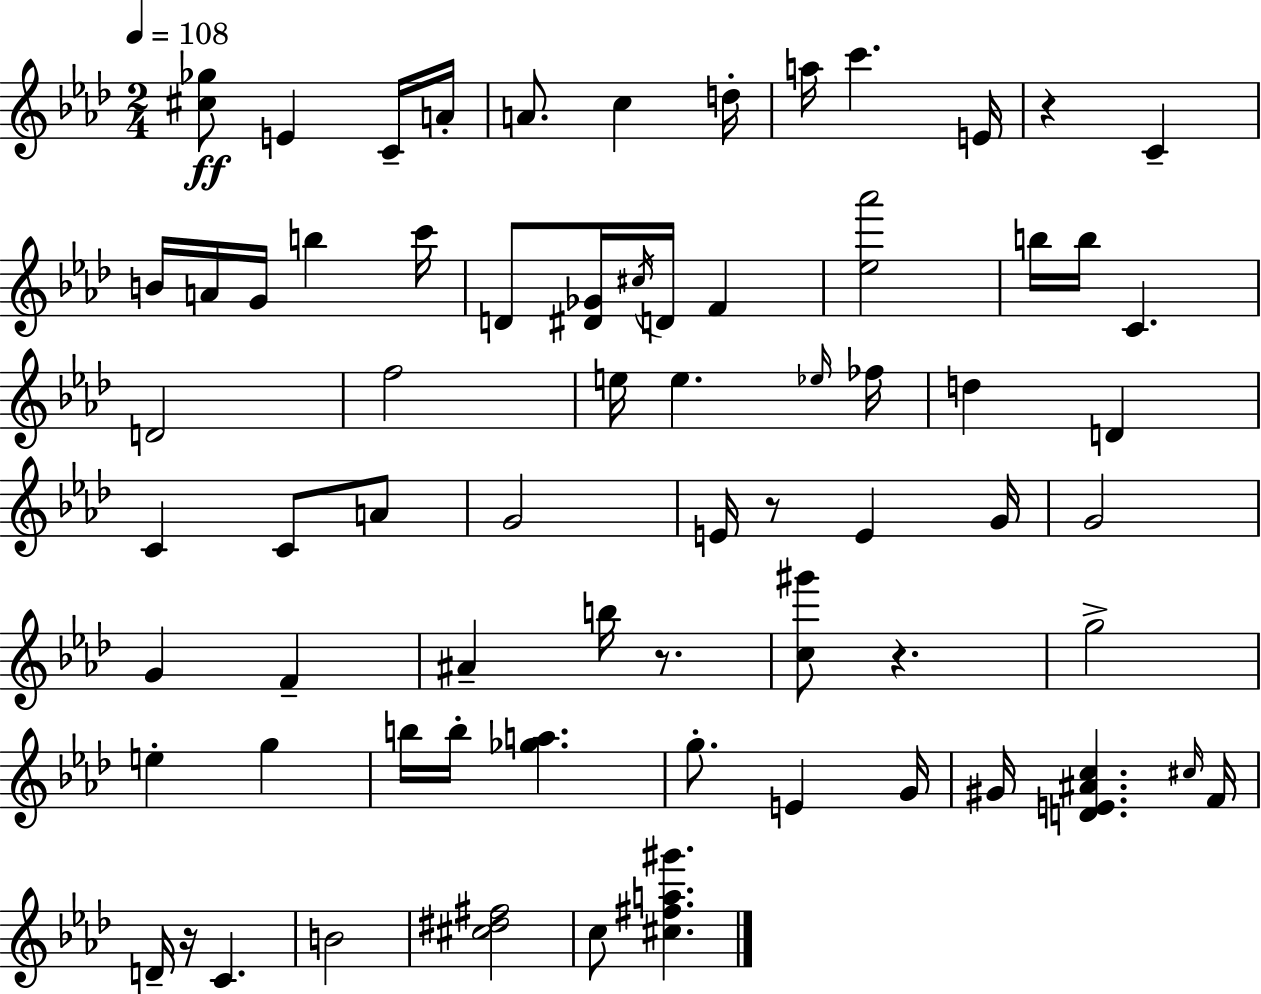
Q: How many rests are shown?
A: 5